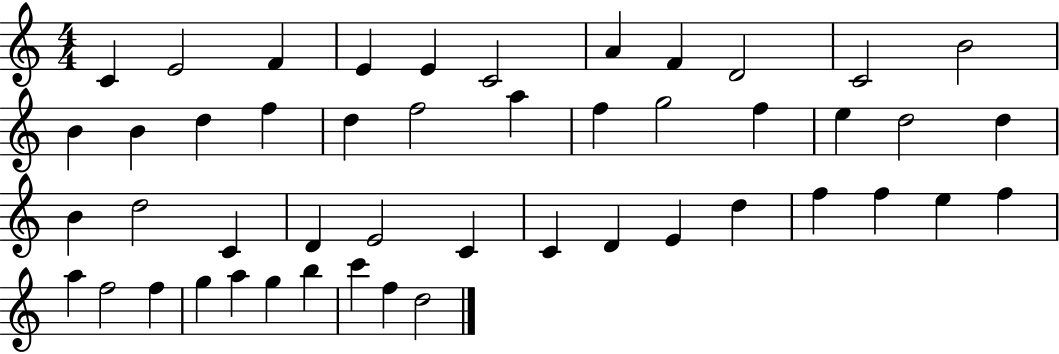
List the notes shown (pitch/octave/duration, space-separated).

C4/q E4/h F4/q E4/q E4/q C4/h A4/q F4/q D4/h C4/h B4/h B4/q B4/q D5/q F5/q D5/q F5/h A5/q F5/q G5/h F5/q E5/q D5/h D5/q B4/q D5/h C4/q D4/q E4/h C4/q C4/q D4/q E4/q D5/q F5/q F5/q E5/q F5/q A5/q F5/h F5/q G5/q A5/q G5/q B5/q C6/q F5/q D5/h